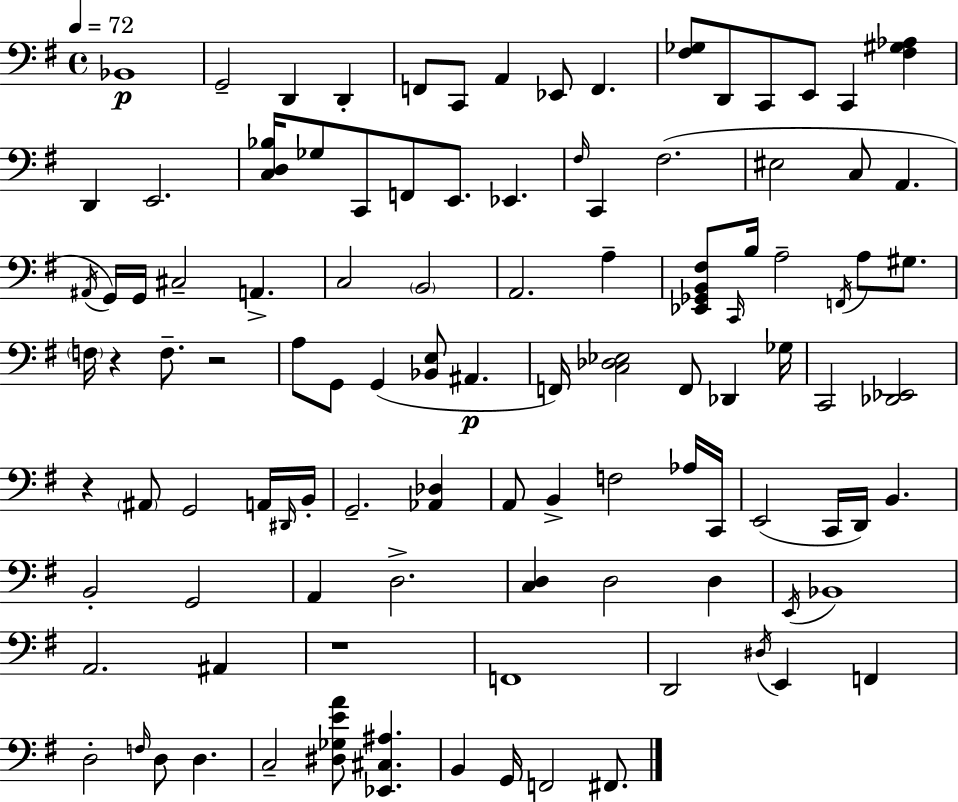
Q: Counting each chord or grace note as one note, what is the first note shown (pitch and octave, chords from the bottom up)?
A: Bb2